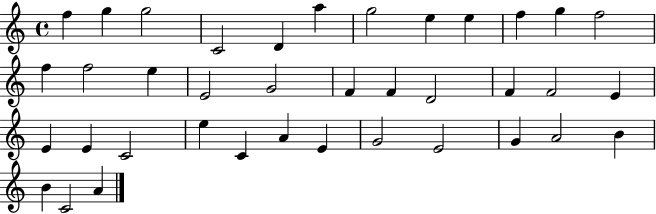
{
  \clef treble
  \time 4/4
  \defaultTimeSignature
  \key c \major
  f''4 g''4 g''2 | c'2 d'4 a''4 | g''2 e''4 e''4 | f''4 g''4 f''2 | \break f''4 f''2 e''4 | e'2 g'2 | f'4 f'4 d'2 | f'4 f'2 e'4 | \break e'4 e'4 c'2 | e''4 c'4 a'4 e'4 | g'2 e'2 | g'4 a'2 b'4 | \break b'4 c'2 a'4 | \bar "|."
}